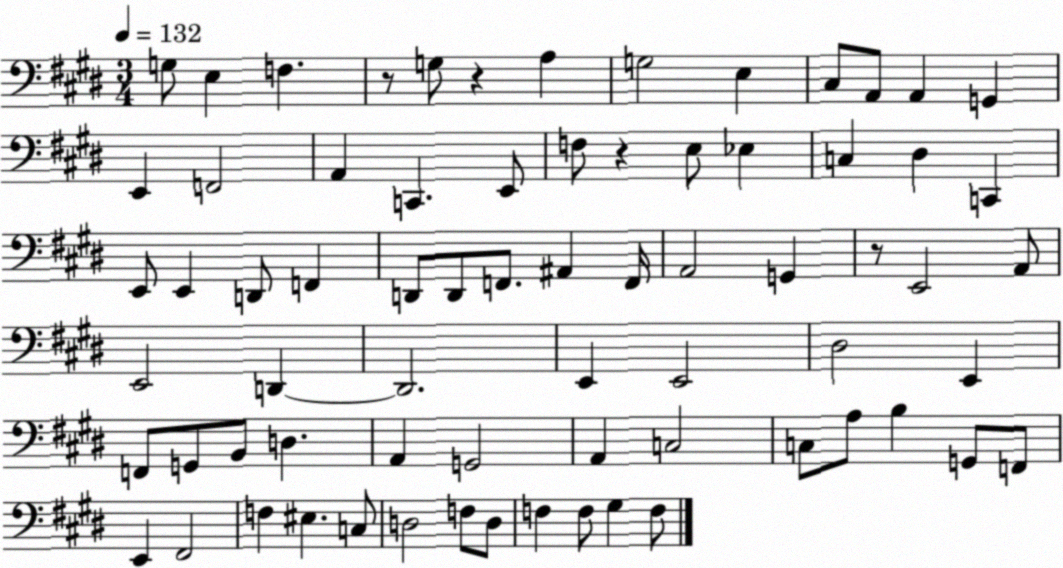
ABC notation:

X:1
T:
M:3/4
L:1/8
Q:1/4=132
K:E clef=bass
=G, E,2 =F,3 | z =G, z2 A,2 | =G,4 E,2 | C, A,, A,,2 =G,,2 |
E,,2 =F,,4 | A,,2 =C,,3 E,, | =F, z2 E, _E,2 | =C,2 D,2 =C,,2 |
E,, E,,2 =D,, =F,,2 | =D,, =D,, =F,,3/2 ^A,,2 =F,,/2 | A,,4 =G,,2 | z E,,4 A,, |
E,,4 =D,,2- | =D,,6 | E,,2 E,,4 | D,4 E,,2 |
=F,, =G,, B,, =D,3 | A,,2 =G,,4 | A,,2 =C,4 | =C, A, B,2 =G,, =F,, |
E,,2 F,,4 | =F,2 ^E,3 =C, | =D,4 =F, =D, | =F,2 =F, G,2 =F, |]